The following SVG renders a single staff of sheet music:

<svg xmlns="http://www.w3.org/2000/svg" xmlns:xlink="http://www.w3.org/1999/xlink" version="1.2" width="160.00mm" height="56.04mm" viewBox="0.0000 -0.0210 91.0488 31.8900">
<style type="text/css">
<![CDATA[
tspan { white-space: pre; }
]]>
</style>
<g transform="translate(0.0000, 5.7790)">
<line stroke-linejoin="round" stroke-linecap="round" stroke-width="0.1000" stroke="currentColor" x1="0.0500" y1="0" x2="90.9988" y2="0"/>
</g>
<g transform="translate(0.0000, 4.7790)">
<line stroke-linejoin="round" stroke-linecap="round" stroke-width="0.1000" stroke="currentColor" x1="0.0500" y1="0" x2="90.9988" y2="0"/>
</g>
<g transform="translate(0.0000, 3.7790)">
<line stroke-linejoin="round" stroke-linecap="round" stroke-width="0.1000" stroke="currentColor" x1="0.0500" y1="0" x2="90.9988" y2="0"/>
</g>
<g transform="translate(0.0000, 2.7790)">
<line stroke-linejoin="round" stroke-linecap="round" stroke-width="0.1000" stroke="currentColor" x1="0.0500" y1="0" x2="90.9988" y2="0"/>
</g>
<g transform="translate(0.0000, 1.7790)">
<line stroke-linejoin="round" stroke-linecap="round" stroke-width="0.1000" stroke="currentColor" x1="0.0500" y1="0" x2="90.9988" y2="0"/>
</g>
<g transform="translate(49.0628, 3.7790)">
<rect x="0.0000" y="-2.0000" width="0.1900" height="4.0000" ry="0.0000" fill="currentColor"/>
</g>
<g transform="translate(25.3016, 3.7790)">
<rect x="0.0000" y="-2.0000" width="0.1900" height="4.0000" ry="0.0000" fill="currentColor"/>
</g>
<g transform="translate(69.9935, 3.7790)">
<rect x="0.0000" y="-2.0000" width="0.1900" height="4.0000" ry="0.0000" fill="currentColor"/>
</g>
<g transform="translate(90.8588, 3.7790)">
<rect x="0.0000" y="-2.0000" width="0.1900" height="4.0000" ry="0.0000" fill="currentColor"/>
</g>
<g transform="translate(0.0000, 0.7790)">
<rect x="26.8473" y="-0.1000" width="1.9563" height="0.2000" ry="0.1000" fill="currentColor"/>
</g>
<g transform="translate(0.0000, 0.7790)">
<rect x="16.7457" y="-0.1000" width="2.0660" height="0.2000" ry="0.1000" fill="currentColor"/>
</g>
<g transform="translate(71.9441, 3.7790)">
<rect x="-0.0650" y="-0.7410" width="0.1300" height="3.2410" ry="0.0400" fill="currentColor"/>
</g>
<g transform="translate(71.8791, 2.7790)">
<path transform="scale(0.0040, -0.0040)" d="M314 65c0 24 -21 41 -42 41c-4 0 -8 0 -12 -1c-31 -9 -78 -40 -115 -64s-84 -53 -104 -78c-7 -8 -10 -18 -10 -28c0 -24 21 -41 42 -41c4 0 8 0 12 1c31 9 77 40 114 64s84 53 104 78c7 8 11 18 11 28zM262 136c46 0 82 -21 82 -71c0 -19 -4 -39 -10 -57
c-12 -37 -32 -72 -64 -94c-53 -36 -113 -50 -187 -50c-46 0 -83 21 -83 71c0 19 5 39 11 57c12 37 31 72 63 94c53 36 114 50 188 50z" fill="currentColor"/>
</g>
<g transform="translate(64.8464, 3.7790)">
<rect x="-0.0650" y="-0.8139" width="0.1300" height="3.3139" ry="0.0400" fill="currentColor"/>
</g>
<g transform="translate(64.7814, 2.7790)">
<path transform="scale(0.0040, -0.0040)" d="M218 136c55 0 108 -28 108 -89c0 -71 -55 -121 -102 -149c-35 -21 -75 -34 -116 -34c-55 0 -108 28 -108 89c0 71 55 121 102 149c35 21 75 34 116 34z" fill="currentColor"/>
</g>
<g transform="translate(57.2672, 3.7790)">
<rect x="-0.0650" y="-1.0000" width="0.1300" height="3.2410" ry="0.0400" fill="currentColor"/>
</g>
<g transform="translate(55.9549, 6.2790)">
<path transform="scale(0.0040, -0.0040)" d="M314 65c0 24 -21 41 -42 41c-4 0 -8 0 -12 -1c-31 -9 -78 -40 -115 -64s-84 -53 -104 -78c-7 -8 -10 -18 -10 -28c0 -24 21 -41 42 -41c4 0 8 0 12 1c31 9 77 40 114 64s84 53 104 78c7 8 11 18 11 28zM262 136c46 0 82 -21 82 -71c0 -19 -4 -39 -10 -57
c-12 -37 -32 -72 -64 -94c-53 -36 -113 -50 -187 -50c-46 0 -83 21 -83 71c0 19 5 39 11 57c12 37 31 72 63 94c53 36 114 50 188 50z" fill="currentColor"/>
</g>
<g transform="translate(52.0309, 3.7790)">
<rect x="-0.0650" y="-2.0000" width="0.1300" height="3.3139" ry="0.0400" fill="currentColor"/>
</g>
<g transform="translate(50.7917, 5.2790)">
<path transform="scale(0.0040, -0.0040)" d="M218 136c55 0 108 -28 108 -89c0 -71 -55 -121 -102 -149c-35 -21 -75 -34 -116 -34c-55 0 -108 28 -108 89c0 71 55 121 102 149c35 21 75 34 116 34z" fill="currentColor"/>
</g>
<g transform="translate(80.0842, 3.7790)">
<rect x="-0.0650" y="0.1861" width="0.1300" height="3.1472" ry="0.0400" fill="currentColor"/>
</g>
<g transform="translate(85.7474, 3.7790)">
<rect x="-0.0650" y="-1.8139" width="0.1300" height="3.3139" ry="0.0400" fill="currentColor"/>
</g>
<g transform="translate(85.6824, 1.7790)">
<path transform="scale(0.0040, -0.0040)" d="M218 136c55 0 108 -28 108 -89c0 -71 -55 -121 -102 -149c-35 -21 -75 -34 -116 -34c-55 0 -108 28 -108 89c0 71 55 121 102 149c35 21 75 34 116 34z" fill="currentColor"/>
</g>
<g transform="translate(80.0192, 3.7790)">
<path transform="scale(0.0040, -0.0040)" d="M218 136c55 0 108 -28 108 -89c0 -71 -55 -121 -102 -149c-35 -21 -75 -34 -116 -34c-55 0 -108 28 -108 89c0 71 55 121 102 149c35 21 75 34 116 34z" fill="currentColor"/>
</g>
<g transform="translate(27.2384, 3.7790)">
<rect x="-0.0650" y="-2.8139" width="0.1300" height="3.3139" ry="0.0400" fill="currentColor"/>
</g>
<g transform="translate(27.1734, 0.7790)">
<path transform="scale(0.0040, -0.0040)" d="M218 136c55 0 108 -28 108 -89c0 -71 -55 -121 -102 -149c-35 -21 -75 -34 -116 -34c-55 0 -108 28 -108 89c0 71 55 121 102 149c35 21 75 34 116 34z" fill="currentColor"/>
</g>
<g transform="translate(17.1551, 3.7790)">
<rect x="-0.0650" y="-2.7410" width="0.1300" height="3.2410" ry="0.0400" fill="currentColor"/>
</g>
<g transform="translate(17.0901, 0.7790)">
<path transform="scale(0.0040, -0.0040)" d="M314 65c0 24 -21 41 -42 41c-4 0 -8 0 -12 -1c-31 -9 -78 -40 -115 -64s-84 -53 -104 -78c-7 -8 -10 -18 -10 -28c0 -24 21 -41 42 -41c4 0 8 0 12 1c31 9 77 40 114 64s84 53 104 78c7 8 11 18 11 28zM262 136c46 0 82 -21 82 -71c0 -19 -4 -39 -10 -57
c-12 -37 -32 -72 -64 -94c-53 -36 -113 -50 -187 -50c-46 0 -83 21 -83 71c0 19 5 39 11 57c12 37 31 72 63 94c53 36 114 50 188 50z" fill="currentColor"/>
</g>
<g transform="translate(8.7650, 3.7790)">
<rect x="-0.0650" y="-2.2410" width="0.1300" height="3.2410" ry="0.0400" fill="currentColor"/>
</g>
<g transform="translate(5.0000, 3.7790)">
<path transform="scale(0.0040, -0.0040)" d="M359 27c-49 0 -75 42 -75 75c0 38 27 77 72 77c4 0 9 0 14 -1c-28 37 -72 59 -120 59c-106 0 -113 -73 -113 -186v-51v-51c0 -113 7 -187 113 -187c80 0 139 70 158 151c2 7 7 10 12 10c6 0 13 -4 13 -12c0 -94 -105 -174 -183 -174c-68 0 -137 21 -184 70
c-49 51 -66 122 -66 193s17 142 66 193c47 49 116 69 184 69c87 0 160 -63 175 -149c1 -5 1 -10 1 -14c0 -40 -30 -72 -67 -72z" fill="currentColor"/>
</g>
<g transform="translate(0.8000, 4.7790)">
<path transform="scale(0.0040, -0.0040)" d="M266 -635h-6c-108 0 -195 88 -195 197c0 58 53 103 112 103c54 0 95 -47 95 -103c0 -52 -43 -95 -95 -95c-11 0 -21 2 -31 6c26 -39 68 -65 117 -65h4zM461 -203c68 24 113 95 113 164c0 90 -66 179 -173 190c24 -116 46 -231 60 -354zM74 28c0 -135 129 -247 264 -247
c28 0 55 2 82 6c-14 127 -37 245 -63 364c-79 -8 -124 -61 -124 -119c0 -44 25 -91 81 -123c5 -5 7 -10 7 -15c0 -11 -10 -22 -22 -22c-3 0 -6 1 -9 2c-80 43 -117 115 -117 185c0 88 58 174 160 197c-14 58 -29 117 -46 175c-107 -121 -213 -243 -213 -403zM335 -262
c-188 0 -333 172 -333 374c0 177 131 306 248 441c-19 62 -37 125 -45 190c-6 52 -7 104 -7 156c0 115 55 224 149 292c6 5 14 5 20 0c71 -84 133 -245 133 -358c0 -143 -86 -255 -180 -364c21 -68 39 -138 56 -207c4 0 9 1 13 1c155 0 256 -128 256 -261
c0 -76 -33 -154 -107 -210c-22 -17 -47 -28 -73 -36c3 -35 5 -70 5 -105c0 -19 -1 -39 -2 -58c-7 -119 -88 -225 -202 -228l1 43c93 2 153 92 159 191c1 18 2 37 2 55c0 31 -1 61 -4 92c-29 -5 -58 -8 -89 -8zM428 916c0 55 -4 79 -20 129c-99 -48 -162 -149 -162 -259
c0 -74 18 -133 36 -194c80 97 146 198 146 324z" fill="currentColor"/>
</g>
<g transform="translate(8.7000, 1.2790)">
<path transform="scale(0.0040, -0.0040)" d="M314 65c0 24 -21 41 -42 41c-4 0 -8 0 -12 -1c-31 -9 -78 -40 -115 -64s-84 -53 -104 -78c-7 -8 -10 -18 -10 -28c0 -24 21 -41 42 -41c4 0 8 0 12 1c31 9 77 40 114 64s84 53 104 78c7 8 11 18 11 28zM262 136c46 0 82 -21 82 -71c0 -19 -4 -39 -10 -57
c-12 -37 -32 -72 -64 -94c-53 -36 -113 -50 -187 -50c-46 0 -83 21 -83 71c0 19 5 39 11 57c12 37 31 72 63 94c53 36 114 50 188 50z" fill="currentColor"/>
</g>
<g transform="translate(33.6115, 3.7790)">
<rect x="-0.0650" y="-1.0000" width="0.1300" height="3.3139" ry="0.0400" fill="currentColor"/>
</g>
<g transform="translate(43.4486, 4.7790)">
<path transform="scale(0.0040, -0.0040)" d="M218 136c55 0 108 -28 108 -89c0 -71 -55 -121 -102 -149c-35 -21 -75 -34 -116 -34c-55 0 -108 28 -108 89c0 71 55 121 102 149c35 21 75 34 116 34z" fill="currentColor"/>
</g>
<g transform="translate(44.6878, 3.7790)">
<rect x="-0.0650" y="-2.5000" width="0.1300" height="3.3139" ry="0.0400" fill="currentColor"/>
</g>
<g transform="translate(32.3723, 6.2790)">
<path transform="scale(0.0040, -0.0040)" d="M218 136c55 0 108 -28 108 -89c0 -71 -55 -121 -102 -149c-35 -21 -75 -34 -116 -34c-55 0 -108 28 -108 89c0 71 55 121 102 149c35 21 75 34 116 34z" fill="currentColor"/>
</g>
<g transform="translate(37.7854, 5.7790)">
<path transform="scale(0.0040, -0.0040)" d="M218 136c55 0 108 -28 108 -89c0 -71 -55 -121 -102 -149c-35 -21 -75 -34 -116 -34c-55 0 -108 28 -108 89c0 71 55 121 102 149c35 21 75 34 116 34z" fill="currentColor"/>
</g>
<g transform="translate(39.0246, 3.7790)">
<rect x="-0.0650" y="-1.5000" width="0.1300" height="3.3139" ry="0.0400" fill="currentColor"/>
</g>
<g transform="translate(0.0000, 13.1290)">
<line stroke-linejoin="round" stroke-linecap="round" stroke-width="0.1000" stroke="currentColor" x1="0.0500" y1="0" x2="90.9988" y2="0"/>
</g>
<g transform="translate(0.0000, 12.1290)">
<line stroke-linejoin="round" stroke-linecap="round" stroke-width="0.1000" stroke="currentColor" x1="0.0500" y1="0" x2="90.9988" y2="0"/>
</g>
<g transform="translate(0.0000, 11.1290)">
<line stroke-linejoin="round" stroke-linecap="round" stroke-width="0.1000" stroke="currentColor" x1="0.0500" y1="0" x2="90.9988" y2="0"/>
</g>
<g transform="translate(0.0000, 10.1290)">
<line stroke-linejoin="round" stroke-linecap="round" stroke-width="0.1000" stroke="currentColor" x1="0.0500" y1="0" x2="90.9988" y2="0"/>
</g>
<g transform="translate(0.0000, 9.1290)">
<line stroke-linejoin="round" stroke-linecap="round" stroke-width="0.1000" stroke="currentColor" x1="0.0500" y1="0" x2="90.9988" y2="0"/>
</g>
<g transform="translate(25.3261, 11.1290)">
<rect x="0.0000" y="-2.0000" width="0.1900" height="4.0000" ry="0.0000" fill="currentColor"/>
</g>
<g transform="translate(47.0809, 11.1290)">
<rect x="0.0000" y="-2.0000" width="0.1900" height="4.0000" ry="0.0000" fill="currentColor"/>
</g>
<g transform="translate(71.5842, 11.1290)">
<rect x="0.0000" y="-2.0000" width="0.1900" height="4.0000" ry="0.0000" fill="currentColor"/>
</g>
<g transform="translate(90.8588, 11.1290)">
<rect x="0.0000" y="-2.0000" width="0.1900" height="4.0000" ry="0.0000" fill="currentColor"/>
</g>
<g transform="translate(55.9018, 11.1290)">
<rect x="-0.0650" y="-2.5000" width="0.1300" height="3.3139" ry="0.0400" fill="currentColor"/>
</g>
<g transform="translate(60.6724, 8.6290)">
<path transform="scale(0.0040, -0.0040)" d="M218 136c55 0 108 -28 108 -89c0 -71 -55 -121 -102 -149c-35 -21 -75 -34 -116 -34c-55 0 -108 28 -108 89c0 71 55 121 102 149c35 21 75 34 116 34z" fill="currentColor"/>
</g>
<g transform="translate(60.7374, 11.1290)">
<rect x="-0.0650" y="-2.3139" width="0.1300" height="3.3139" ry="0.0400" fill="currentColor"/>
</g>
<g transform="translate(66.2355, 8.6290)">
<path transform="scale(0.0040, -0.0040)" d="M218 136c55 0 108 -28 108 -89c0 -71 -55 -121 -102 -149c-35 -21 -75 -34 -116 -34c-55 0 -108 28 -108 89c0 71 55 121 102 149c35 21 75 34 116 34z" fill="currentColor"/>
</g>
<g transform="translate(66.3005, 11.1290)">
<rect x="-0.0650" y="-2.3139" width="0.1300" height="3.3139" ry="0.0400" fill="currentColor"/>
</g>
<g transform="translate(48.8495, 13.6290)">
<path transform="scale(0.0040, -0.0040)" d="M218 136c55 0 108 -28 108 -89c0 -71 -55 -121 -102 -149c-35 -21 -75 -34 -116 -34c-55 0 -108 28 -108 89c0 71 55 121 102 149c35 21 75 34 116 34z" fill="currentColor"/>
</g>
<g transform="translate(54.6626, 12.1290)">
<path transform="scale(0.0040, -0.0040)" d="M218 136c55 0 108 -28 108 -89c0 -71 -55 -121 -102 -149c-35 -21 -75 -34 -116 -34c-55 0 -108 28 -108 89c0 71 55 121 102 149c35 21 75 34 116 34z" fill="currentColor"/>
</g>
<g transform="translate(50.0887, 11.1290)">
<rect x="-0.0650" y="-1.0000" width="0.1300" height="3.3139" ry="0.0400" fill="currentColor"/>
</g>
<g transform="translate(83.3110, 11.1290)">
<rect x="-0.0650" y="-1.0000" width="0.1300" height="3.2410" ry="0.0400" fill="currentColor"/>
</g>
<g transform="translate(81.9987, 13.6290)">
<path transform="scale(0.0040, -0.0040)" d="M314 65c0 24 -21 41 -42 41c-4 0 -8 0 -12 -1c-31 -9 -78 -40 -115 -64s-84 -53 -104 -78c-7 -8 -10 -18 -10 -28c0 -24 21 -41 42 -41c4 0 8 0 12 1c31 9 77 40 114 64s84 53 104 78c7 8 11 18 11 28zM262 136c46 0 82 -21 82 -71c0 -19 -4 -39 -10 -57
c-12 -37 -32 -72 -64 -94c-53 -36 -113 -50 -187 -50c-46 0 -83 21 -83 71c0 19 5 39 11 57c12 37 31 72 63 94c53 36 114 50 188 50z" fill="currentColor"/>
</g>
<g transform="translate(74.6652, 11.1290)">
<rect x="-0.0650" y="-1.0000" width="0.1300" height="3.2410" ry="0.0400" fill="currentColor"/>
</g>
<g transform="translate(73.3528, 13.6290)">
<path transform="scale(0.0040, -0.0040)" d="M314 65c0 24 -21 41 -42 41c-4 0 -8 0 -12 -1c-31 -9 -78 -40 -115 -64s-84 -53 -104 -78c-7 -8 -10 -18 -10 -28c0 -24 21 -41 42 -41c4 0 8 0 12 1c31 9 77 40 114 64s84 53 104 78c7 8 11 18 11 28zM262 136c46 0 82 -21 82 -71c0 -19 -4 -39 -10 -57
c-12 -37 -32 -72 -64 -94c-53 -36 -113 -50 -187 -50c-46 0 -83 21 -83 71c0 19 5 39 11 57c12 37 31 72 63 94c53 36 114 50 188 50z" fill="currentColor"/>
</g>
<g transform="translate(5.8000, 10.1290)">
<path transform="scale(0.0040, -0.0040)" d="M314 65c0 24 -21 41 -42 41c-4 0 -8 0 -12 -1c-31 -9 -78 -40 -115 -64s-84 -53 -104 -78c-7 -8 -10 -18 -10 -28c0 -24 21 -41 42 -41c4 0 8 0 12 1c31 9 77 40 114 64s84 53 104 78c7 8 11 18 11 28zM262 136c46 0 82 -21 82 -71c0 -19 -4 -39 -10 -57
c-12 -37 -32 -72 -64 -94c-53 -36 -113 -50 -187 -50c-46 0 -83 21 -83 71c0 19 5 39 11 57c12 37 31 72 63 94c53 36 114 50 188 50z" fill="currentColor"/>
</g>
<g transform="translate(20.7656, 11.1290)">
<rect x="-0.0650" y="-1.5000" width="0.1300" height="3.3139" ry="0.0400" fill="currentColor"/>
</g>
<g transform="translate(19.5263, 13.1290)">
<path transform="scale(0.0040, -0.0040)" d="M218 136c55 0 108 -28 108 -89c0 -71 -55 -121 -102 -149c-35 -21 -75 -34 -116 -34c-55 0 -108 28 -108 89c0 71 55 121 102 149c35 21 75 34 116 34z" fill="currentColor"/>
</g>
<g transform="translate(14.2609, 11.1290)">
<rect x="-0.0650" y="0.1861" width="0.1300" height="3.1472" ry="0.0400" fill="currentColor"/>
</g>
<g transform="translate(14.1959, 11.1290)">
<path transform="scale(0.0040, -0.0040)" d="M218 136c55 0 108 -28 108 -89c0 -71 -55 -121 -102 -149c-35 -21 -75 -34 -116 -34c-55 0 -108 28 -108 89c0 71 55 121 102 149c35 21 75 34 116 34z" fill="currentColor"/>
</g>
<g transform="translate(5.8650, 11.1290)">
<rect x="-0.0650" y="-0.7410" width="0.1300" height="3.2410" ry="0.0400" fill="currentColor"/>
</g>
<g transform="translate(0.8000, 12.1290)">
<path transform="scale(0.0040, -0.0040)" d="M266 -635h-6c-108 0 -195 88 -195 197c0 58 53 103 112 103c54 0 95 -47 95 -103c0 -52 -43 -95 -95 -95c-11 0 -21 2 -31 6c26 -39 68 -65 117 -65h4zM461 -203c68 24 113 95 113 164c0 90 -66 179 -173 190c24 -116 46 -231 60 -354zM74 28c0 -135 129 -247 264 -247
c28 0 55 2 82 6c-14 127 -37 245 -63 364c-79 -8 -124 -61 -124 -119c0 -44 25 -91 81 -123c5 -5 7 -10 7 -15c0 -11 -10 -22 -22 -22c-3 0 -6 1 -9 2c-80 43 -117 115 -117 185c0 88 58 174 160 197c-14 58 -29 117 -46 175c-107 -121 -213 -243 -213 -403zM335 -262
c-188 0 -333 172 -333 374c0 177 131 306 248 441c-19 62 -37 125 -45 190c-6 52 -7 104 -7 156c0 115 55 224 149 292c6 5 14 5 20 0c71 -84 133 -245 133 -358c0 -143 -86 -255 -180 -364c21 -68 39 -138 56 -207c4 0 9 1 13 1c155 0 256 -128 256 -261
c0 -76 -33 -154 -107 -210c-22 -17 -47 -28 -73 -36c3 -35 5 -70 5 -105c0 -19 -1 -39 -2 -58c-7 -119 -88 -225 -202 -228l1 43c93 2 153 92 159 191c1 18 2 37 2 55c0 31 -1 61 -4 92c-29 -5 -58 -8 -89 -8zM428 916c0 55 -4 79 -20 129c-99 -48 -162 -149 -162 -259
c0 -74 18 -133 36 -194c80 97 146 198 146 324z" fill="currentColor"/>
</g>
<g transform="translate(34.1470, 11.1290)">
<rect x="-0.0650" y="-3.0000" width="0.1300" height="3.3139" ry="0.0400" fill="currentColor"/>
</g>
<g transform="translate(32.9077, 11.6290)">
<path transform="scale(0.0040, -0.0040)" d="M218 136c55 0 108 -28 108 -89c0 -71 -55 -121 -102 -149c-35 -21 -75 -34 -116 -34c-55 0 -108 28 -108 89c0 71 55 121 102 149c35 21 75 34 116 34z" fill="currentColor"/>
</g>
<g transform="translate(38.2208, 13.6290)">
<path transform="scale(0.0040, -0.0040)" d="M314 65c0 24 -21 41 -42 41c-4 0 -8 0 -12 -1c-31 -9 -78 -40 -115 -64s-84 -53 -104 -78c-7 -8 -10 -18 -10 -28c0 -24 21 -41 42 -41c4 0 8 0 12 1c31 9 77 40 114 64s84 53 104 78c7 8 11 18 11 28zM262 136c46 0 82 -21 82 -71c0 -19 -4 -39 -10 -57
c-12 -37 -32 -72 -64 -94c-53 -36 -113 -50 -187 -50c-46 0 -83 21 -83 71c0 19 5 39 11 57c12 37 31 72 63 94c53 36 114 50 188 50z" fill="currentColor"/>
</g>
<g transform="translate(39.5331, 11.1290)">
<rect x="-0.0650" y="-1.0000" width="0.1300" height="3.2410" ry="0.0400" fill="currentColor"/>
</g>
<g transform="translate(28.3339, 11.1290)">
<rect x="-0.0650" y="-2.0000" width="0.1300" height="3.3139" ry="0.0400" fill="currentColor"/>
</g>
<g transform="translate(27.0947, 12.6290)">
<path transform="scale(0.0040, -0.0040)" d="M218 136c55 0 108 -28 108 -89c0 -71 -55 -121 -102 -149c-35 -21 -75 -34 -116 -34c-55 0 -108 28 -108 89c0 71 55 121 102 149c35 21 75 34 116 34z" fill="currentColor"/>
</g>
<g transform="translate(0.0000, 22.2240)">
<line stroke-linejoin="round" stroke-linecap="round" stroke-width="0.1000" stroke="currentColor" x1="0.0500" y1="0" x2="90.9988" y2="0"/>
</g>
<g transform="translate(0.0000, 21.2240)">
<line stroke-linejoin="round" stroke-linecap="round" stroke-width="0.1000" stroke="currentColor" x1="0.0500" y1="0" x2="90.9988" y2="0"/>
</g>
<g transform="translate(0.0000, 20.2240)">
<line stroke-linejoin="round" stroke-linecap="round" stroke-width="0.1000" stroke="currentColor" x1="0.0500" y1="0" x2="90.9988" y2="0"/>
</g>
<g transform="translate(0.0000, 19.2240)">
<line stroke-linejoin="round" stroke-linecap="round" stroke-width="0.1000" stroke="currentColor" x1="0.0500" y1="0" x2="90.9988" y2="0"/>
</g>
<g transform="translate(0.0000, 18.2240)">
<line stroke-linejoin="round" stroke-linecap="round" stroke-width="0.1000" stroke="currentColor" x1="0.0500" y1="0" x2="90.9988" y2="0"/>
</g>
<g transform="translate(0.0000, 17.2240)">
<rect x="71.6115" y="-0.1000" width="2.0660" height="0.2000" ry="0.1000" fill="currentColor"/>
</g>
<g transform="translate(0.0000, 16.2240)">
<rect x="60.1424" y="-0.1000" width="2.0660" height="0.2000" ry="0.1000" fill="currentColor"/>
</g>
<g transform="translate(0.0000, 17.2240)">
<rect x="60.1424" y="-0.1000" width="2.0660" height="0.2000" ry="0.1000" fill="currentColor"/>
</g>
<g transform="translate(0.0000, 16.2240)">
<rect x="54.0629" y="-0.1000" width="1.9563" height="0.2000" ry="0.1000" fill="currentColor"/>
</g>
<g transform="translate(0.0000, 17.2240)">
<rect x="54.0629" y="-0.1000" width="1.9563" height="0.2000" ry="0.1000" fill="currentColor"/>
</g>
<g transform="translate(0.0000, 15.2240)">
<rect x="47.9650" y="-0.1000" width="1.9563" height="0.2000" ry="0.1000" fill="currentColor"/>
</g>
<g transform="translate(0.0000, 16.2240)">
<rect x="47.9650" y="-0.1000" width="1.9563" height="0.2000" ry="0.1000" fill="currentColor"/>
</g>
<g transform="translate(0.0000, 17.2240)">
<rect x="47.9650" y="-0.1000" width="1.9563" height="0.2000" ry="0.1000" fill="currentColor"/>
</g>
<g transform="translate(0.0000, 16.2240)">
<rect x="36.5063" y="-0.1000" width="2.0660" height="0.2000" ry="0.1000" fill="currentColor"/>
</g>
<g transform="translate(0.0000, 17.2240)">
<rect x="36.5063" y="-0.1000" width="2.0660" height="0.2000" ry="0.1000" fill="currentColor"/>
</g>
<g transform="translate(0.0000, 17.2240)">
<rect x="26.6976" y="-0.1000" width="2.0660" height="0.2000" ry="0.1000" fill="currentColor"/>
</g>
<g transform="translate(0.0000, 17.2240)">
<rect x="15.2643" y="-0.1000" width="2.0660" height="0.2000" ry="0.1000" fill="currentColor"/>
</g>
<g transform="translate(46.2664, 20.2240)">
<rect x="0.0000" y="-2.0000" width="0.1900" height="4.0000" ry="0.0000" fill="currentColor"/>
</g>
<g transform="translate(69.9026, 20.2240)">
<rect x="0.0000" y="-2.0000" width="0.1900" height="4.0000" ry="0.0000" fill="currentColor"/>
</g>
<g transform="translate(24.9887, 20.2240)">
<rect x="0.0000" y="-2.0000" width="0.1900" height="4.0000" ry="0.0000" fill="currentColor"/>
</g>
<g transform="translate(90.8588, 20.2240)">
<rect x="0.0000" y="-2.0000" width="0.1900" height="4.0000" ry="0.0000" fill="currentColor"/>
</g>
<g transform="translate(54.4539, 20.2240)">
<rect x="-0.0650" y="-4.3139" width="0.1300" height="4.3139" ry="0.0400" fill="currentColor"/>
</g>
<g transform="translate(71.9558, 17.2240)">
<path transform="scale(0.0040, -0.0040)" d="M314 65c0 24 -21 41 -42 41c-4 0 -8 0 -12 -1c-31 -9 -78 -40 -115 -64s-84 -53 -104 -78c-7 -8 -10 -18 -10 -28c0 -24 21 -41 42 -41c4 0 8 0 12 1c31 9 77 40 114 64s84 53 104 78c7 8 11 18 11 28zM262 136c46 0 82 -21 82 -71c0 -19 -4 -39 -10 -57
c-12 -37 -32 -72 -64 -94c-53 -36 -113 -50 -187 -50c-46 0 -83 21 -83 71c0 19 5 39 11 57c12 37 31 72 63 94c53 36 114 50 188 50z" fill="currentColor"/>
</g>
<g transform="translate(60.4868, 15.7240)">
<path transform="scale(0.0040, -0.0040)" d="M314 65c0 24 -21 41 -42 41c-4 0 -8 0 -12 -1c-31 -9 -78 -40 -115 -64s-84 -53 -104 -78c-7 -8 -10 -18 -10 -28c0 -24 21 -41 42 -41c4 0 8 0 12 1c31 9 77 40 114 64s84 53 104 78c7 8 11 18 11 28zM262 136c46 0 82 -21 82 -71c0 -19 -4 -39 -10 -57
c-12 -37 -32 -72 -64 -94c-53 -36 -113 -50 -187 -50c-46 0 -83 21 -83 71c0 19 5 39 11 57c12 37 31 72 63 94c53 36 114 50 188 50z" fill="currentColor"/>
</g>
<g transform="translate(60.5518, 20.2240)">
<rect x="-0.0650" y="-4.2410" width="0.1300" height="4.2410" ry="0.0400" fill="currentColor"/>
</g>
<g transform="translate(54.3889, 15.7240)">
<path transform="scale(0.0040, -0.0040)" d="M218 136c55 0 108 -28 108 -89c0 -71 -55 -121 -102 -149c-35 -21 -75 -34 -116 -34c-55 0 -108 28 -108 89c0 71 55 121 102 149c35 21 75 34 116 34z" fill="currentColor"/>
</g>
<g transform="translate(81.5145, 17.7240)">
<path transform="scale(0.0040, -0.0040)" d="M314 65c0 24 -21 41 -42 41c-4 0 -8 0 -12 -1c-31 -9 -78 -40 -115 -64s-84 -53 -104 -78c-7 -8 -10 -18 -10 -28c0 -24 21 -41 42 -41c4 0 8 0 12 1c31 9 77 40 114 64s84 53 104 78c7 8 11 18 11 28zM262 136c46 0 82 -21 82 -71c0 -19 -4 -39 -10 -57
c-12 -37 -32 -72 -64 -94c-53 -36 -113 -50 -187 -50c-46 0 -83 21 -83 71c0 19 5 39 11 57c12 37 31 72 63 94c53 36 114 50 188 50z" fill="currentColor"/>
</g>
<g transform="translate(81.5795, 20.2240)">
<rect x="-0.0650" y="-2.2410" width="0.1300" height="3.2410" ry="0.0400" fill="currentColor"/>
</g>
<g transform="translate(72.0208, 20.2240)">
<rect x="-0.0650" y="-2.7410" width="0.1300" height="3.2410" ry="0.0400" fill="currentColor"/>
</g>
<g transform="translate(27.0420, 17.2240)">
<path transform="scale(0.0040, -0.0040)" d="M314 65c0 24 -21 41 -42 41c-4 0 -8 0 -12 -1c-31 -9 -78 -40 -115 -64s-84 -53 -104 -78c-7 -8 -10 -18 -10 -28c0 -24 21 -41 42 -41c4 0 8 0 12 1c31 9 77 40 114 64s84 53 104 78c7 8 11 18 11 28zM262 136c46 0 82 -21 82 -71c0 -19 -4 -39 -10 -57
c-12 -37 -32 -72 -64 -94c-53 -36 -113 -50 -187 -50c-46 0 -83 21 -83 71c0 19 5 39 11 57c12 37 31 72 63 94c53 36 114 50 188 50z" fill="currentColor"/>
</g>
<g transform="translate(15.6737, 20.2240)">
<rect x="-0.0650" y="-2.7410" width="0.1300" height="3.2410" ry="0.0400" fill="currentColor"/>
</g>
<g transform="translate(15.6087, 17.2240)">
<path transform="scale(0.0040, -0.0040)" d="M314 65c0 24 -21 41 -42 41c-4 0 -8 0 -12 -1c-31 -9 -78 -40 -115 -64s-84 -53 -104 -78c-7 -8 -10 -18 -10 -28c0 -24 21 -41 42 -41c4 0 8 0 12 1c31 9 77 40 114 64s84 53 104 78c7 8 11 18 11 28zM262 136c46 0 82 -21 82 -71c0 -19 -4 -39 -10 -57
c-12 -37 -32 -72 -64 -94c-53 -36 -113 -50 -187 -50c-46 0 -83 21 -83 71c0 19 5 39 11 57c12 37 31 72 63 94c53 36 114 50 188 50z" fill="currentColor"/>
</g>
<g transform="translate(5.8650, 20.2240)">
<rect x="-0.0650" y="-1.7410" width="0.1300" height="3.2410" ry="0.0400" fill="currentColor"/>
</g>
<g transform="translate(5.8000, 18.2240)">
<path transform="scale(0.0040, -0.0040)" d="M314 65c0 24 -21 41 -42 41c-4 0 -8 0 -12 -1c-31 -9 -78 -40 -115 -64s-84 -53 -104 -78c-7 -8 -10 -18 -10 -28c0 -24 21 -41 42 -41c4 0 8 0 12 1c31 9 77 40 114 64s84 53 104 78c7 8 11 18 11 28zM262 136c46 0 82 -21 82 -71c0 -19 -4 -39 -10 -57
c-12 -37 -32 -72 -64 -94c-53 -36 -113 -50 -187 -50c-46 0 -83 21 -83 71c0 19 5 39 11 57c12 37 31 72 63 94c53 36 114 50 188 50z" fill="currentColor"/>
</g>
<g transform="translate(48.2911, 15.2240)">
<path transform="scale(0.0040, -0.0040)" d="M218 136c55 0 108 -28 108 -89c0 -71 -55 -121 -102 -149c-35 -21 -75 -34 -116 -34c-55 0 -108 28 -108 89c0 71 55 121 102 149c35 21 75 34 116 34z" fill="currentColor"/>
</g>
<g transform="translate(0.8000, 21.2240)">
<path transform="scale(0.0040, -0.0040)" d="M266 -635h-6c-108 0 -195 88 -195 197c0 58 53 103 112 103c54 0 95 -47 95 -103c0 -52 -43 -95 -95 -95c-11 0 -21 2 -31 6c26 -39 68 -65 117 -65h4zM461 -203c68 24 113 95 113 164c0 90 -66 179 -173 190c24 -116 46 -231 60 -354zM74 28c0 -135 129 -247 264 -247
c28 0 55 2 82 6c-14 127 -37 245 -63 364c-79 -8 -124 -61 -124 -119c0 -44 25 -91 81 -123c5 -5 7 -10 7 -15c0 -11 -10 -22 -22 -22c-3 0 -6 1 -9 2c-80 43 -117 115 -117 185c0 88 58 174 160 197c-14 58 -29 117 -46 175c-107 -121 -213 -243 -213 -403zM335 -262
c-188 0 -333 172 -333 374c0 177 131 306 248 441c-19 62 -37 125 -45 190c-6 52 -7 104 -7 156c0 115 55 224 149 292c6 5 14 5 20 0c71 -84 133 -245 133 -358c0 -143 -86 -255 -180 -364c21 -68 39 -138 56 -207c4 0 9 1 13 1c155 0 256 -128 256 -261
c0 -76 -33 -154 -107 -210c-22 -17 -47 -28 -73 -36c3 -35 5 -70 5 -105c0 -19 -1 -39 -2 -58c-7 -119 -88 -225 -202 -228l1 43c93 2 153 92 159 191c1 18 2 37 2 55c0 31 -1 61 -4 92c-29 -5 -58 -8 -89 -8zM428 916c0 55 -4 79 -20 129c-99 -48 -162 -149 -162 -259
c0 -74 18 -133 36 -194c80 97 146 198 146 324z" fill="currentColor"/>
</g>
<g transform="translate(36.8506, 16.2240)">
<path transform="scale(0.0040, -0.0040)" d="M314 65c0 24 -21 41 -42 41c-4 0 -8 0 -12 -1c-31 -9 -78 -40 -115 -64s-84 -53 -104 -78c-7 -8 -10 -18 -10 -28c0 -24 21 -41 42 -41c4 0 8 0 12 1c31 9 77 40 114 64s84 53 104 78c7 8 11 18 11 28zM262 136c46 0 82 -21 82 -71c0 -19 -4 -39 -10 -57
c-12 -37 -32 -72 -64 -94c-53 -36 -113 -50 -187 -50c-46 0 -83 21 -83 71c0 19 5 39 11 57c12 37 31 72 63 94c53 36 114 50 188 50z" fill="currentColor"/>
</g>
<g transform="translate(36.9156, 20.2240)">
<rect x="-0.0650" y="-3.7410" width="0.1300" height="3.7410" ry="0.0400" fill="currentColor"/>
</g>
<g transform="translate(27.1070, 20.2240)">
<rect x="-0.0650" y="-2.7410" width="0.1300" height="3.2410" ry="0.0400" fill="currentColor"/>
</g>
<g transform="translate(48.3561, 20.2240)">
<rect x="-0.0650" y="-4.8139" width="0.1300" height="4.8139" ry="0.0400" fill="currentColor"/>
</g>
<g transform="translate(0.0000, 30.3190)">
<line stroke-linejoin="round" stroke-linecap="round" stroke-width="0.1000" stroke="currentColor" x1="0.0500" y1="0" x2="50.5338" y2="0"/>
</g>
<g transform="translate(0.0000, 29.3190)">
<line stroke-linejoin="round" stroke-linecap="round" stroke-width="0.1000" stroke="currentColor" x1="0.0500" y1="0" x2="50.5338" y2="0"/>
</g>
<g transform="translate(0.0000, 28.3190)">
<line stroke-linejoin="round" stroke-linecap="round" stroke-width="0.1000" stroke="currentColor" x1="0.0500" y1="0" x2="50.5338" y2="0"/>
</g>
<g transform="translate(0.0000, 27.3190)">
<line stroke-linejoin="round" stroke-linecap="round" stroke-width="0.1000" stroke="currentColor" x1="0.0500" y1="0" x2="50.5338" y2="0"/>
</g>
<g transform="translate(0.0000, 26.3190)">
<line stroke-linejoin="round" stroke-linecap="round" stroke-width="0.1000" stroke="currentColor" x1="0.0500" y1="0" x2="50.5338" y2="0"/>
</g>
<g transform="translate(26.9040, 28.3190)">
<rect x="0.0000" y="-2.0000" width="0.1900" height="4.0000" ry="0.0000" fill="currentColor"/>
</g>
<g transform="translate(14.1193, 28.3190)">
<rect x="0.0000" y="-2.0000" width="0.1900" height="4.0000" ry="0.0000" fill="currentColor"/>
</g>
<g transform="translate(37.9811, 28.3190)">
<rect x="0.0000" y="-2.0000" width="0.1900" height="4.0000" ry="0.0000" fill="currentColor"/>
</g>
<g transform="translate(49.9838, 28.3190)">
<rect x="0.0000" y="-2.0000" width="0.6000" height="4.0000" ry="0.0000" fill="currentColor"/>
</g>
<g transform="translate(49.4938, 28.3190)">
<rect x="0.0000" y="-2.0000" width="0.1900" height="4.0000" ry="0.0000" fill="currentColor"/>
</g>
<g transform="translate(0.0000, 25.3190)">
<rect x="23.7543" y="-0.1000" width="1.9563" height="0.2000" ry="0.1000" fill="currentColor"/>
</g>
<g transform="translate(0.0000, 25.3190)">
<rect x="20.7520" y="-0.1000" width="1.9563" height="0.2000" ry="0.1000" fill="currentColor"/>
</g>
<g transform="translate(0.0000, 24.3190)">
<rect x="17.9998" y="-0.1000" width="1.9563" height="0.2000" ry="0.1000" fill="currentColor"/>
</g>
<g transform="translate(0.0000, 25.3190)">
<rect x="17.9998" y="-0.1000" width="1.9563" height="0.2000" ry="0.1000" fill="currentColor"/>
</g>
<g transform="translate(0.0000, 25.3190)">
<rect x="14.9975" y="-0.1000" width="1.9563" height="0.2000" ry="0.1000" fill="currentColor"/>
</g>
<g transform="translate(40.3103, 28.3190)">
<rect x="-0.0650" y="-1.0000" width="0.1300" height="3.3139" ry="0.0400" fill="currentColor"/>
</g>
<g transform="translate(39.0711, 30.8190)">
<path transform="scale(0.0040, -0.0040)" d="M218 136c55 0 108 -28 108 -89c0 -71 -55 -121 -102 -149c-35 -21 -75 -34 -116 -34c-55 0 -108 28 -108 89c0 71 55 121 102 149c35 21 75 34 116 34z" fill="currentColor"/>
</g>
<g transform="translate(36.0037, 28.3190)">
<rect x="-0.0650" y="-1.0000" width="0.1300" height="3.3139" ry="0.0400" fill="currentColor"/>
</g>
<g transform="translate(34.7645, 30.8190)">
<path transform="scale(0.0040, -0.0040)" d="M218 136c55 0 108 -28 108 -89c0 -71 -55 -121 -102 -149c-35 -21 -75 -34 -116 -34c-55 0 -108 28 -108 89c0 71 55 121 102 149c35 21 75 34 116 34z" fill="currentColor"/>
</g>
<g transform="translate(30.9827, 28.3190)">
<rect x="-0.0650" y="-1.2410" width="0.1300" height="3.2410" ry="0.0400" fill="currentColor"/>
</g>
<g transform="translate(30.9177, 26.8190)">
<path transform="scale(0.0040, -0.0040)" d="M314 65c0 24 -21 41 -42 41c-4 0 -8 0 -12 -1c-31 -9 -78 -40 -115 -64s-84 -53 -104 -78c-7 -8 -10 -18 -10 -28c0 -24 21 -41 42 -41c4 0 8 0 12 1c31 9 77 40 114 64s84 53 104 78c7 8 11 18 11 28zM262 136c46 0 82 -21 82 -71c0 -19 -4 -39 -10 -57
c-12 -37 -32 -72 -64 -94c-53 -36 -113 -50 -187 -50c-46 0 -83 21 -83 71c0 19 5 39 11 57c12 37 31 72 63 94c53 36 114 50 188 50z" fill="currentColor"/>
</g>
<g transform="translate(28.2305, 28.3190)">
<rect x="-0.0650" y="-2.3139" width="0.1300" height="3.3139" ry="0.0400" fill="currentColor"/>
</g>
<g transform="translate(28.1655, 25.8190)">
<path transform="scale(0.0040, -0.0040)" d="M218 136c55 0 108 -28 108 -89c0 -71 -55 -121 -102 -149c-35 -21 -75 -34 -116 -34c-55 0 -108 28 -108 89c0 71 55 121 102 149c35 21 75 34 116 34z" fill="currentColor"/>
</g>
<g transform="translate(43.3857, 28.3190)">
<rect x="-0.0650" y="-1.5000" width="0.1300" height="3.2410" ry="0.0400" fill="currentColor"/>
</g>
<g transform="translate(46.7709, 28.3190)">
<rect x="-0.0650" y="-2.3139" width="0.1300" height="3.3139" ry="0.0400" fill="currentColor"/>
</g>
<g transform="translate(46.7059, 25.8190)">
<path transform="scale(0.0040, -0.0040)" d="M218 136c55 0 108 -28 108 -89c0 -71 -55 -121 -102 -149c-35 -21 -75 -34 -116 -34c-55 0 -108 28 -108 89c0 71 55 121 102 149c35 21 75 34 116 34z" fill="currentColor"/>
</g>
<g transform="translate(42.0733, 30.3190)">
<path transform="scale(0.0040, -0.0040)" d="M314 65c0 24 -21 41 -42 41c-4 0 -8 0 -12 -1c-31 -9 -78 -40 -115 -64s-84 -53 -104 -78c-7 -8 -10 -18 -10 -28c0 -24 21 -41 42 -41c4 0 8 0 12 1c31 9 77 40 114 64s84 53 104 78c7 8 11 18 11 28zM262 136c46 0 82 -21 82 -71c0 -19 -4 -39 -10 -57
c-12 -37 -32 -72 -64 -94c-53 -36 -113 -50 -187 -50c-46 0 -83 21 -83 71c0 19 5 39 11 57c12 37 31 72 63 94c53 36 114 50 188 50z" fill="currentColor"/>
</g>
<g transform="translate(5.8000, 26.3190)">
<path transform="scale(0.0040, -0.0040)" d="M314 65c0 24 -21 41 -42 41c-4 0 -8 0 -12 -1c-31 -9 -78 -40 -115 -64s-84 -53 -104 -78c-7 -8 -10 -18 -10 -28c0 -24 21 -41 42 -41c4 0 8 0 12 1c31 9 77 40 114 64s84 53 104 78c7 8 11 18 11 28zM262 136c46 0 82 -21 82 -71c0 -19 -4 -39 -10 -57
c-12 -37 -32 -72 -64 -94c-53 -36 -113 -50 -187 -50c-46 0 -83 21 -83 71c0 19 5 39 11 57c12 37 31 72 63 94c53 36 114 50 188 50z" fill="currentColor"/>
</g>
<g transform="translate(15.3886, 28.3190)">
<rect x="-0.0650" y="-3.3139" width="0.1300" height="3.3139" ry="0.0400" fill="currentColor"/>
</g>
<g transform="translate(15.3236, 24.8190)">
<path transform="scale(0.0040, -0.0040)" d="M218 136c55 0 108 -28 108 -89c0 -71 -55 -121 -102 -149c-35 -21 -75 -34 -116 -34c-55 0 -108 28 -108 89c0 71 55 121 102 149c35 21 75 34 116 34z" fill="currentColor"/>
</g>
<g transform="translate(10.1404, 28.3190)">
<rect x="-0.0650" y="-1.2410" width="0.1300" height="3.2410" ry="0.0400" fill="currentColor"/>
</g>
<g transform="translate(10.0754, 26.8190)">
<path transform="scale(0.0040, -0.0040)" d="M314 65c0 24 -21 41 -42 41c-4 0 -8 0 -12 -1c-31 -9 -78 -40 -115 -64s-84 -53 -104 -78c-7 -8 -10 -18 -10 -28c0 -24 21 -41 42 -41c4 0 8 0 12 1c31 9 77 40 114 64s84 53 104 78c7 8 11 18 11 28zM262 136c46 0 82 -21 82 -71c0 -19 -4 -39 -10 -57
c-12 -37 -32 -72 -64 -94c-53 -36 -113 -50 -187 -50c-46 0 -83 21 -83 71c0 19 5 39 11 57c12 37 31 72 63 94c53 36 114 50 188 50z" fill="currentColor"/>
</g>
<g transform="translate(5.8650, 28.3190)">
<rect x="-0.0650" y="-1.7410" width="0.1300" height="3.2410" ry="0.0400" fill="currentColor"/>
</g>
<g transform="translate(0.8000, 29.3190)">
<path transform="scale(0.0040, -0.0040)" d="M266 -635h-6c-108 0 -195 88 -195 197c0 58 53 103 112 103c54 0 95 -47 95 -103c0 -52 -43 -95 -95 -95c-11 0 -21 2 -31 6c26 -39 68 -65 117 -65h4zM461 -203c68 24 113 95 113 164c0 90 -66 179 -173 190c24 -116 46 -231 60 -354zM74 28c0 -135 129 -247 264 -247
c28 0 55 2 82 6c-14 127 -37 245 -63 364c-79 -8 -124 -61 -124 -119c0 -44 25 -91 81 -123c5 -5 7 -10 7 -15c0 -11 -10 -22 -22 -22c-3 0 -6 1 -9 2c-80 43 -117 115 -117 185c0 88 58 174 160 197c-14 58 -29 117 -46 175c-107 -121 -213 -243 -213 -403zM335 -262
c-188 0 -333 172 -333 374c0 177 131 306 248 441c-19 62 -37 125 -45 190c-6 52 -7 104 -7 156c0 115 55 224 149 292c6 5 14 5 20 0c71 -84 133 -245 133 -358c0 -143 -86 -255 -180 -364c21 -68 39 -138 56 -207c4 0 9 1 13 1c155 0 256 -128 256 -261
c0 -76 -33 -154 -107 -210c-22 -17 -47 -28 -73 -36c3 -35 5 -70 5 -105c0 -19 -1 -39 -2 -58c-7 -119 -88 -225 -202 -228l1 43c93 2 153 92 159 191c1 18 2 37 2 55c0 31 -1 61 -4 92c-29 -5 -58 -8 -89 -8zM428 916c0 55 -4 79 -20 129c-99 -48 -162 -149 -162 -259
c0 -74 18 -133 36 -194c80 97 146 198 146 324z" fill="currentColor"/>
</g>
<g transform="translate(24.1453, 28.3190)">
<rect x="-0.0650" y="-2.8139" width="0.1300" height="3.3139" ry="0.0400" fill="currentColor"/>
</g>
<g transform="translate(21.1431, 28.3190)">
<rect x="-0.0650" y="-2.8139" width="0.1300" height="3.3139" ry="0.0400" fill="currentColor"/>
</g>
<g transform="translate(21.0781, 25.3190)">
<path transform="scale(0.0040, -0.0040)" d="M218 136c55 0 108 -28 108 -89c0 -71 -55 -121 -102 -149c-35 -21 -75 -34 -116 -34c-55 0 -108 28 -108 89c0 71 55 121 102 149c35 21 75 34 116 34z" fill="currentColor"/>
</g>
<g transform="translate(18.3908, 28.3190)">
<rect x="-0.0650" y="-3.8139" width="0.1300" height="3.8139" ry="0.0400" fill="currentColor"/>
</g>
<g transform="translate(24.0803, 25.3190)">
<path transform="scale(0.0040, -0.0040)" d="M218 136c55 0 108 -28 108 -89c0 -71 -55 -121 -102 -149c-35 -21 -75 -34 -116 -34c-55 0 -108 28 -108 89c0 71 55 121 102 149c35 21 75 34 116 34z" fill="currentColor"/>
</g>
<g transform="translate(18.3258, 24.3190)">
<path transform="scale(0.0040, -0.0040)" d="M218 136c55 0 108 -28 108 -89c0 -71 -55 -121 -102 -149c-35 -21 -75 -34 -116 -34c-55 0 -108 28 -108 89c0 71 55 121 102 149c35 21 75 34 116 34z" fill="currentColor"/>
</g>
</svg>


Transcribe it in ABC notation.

X:1
T:
M:C
L:1/8
K:C
g4 a4 | a2 D2 E2 G2 | F2 D4 d2 | d4 B2 f2 |
d4 B2 E2 | F2 A2 D4 | D2 G2 g2 g2 | D4 D4 |
f4 a4 | a4 c'4 | e'2 d'2 d'4 | a4 g4 |
f4 e4 | b2 c'2 a2 a2 | g2 e4 D2 | D2 E4 g2 |]